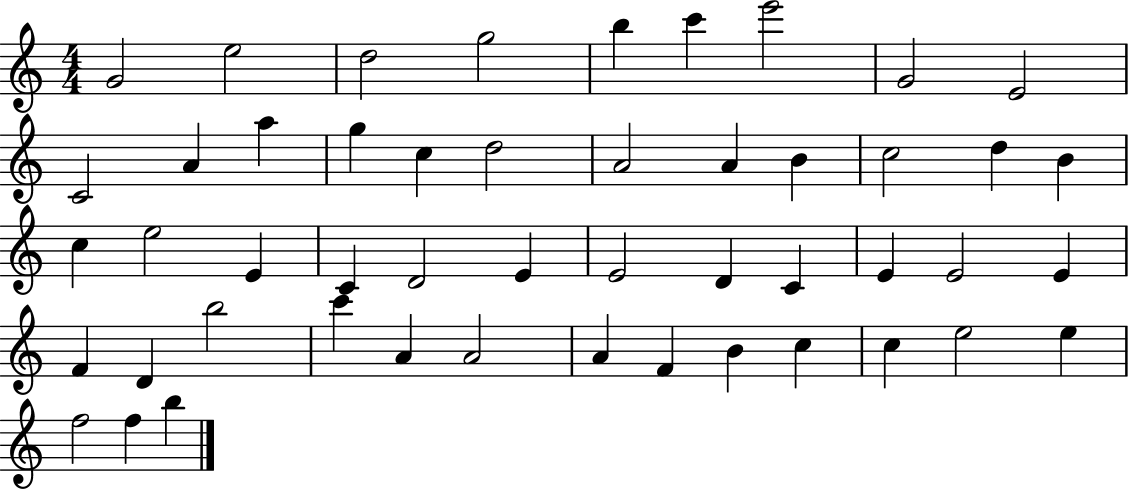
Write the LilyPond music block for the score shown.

{
  \clef treble
  \numericTimeSignature
  \time 4/4
  \key c \major
  g'2 e''2 | d''2 g''2 | b''4 c'''4 e'''2 | g'2 e'2 | \break c'2 a'4 a''4 | g''4 c''4 d''2 | a'2 a'4 b'4 | c''2 d''4 b'4 | \break c''4 e''2 e'4 | c'4 d'2 e'4 | e'2 d'4 c'4 | e'4 e'2 e'4 | \break f'4 d'4 b''2 | c'''4 a'4 a'2 | a'4 f'4 b'4 c''4 | c''4 e''2 e''4 | \break f''2 f''4 b''4 | \bar "|."
}